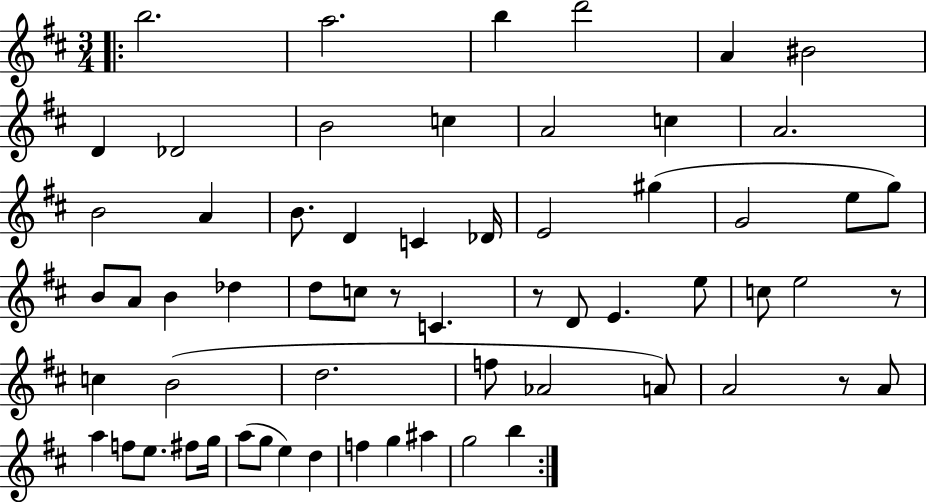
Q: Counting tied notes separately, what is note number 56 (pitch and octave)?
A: A#5